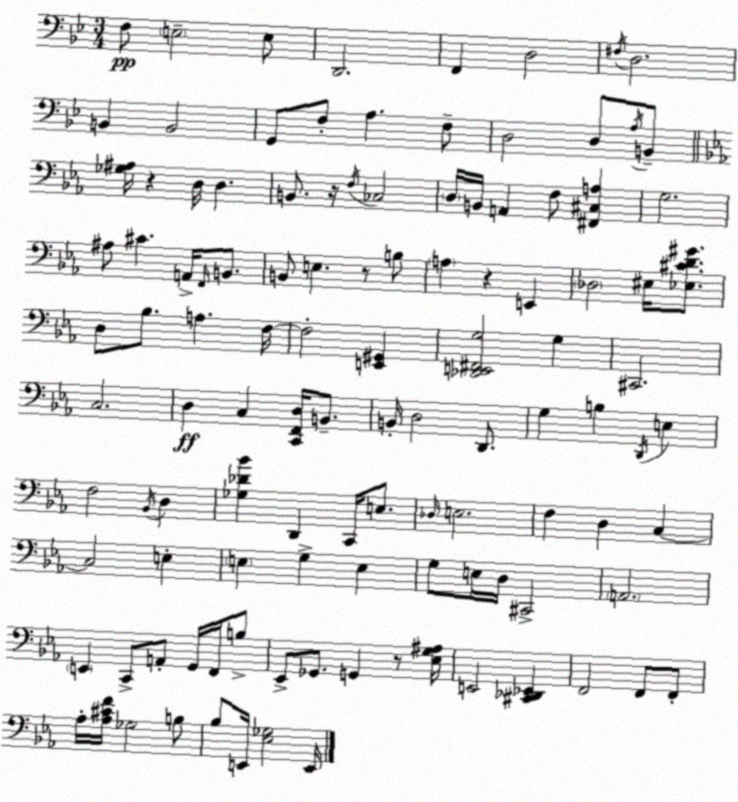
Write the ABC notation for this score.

X:1
T:
M:3/4
L:1/8
K:Gm clef=bass
!pp!F, !tenuto!=E,4 =E, | D,,6 | F,,2 D,4 | {/^F,/2} D,6 |
=B,,2 =B,,4 | G,, .F, A,3 !tenuto!F, | D,4 D, {/A,/2} !tenuto!=B,, ||
K:Eb clef=bass
[_G,^A,]/2 z2 D,/2 D,3 | =B,,3/2 z/2 {/F,/2} _C,4 | D,/2 =B,,/2 =A,,2 F, [^F,,^C,=A,]2 | G,6 |
^A, ^C3 !accent!=A,,/2 {F,,/2} =B,,3/2 | =B,, =E,3 z =B, | =A,2 z2 =E,,2 | _D,4 ^E,/2 [_E,^C=D^G]3/2 |
D, B,3/2 =A,3 F,/2- | .F,4 [=E,,^G,,]2 | [_D,,=E,,^F,,G,]4 G,2 | ^C,,6 |
C,6 | !ff!D,2 C,2 [C,,F,,D,]/2 !tenuto!=B,,3/2 | .=B,,/2 D,4 D,,3/2 | G,2 =B,2 {/D,,/2} =E,2 |
F,4 {/B,,/2} D,2 | [_G,_DB]2 =D,,2 C,,/2 =E,3/2 | {_D,/2} =E,6 | F,2 D,2 C,2- |
C,4 .=E,2 | =E,2 !accent!G,2 =E,2 | G, =E,/2 D,/2 !accent!^C,,4 | =A,,6 |
=E,,2 !accent!C,, .=A,, G,,/2 F,,/2 !accent!=B, | !accent!E,, _G,,3/2 =G,,2 z [E,=G,^A,]/2 | =E,,4 [^C,,_D,,_E,,]2 | F,,4 F,, .F,, |
.A,/2 [A,^CF]/2 _G,4 =B, | B, =E,,/2 [_E,_G,]4 =E,,/2 |]